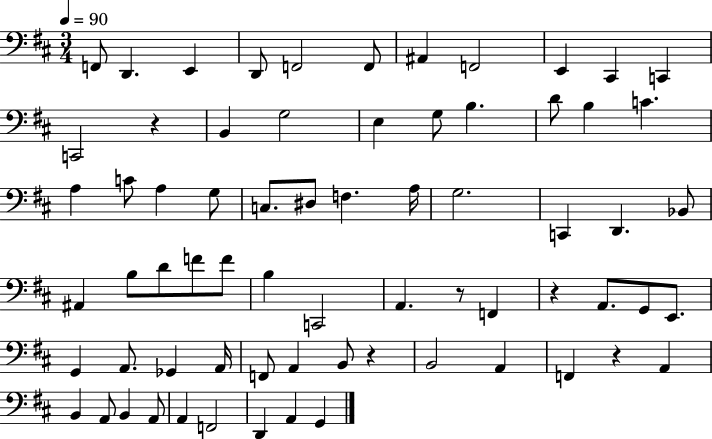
{
  \clef bass
  \numericTimeSignature
  \time 3/4
  \key d \major
  \tempo 4 = 90
  f,8 d,4. e,4 | d,8 f,2 f,8 | ais,4 f,2 | e,4 cis,4 c,4 | \break c,2 r4 | b,4 g2 | e4 g8 b4. | d'8 b4 c'4. | \break a4 c'8 a4 g8 | c8. dis8 f4. a16 | g2. | c,4 d,4. bes,8 | \break ais,4 b8 d'8 f'8 f'8 | b4 c,2 | a,4. r8 f,4 | r4 a,8. g,8 e,8. | \break g,4 a,8. ges,4 a,16 | f,8 a,4 b,8 r4 | b,2 a,4 | f,4 r4 a,4 | \break b,4 a,8 b,4 a,8 | a,4 f,2 | d,4 a,4 g,4 | \bar "|."
}